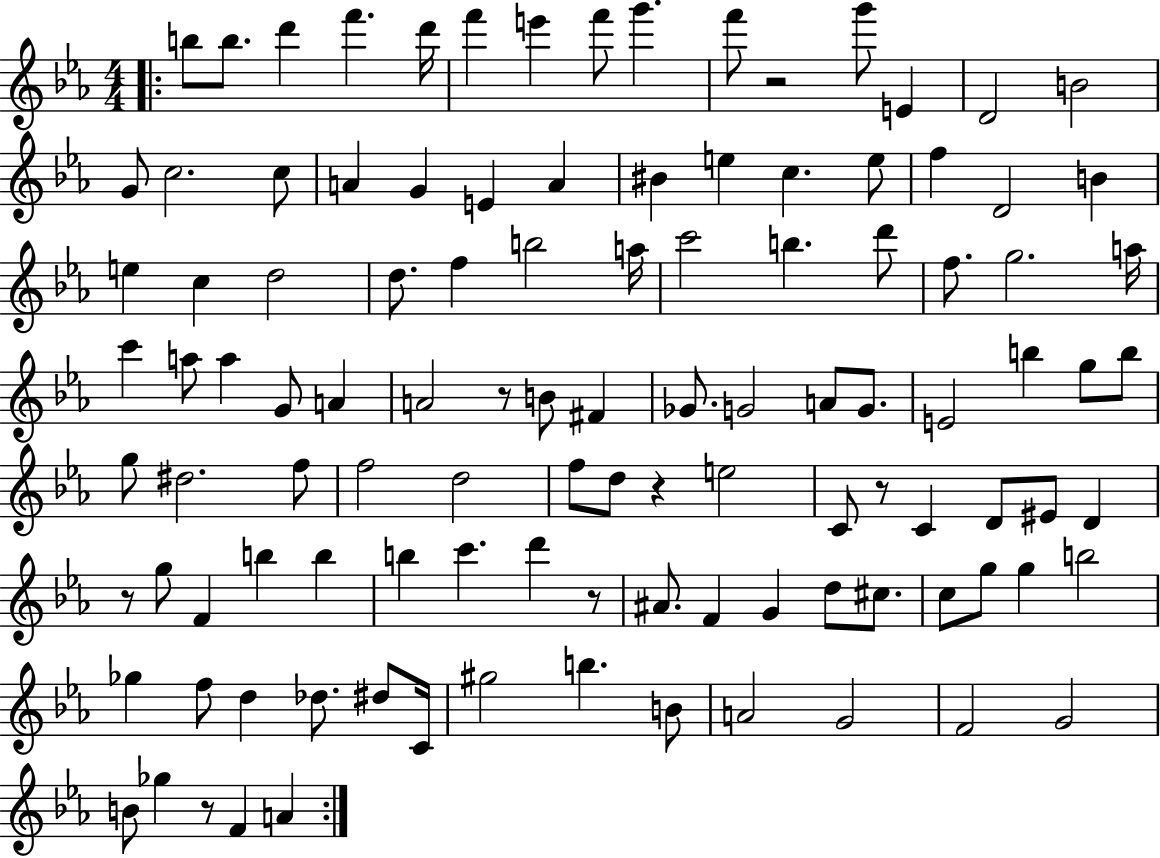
B5/e B5/e. D6/q F6/q. D6/s F6/q E6/q F6/e G6/q. F6/e R/h G6/e E4/q D4/h B4/h G4/e C5/h. C5/e A4/q G4/q E4/q A4/q B#4/q E5/q C5/q. E5/e F5/q D4/h B4/q E5/q C5/q D5/h D5/e. F5/q B5/h A5/s C6/h B5/q. D6/e F5/e. G5/h. A5/s C6/q A5/e A5/q G4/e A4/q A4/h R/e B4/e F#4/q Gb4/e. G4/h A4/e G4/e. E4/h B5/q G5/e B5/e G5/e D#5/h. F5/e F5/h D5/h F5/e D5/e R/q E5/h C4/e R/e C4/q D4/e E#4/e D4/q R/e G5/e F4/q B5/q B5/q B5/q C6/q. D6/q R/e A#4/e. F4/q G4/q D5/e C#5/e. C5/e G5/e G5/q B5/h Gb5/q F5/e D5/q Db5/e. D#5/e C4/s G#5/h B5/q. B4/e A4/h G4/h F4/h G4/h B4/e Gb5/q R/e F4/q A4/q